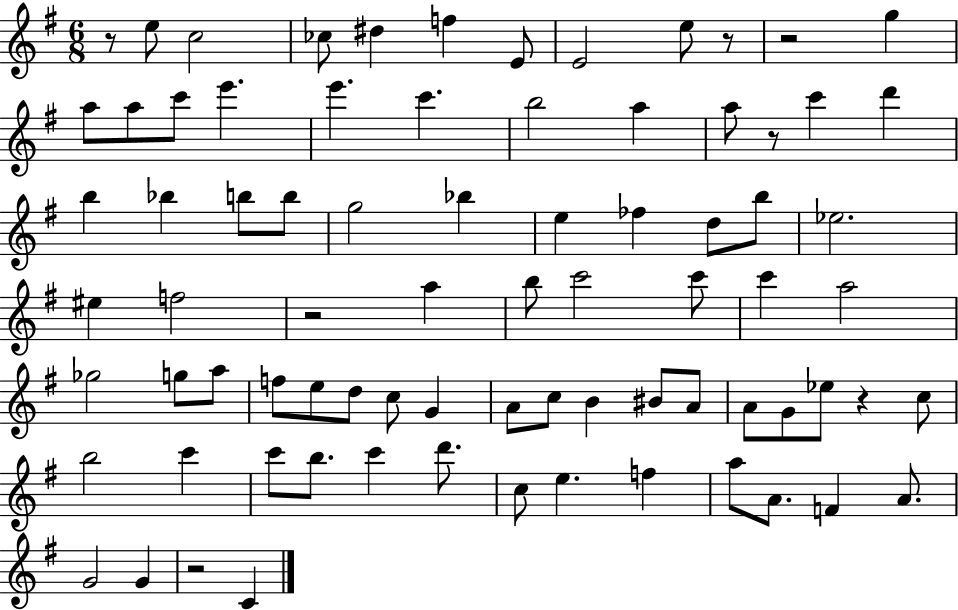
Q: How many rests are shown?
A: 7